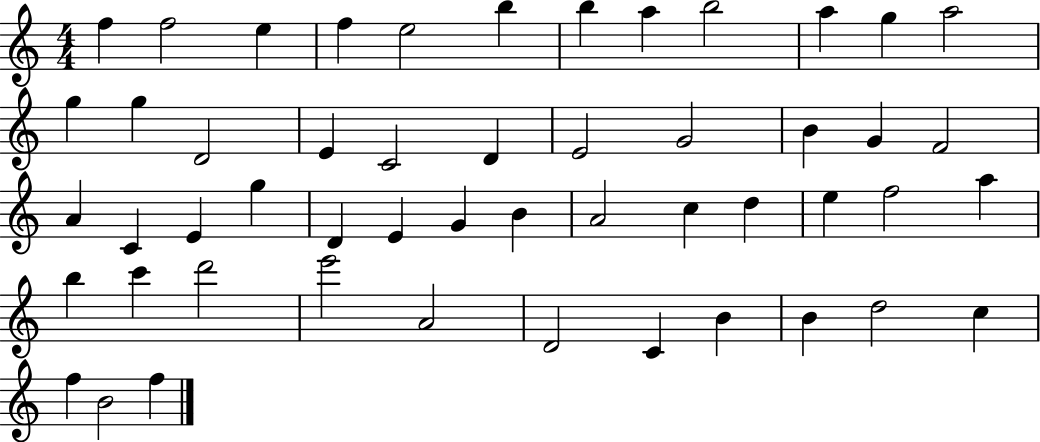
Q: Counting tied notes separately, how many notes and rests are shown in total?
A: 51